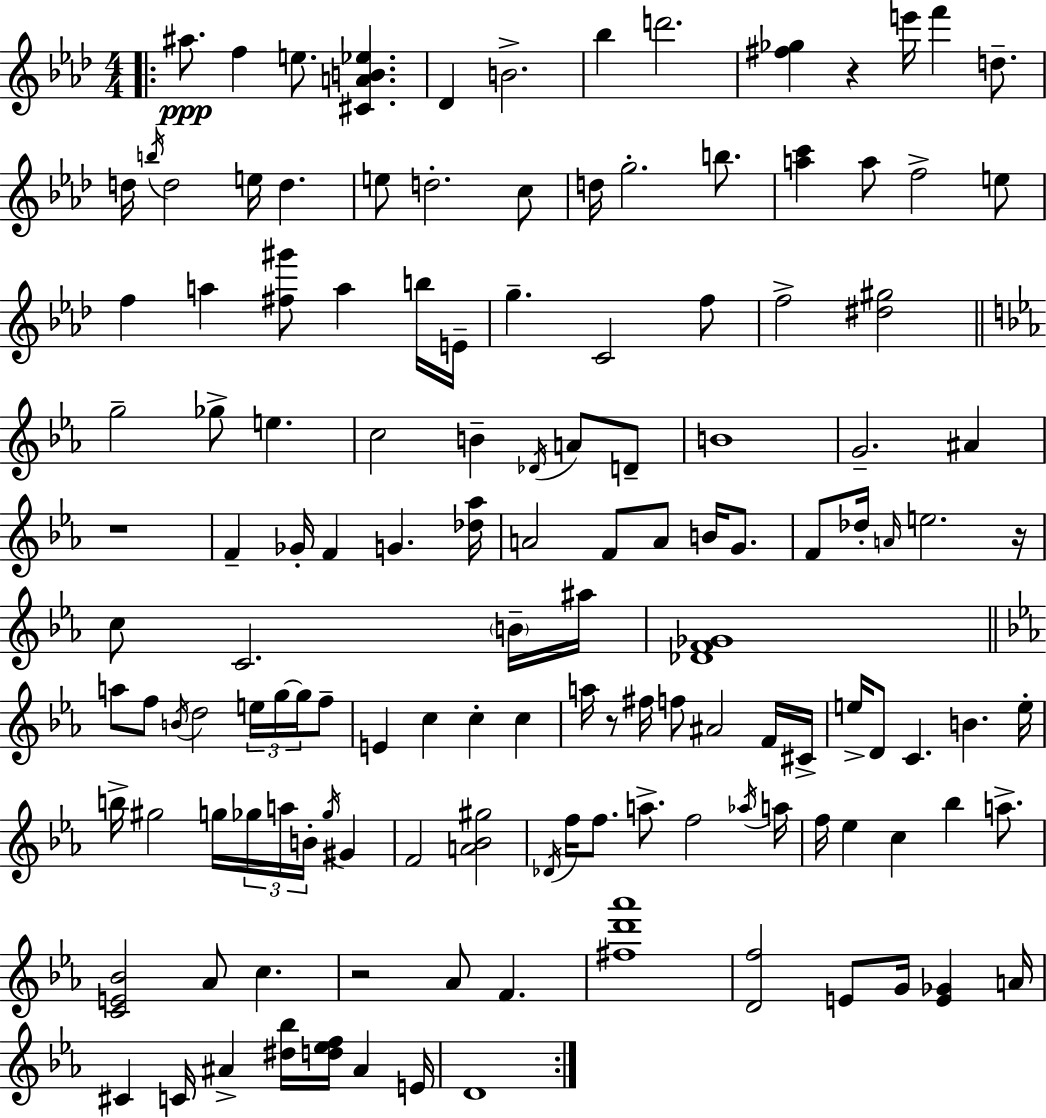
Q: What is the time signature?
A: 4/4